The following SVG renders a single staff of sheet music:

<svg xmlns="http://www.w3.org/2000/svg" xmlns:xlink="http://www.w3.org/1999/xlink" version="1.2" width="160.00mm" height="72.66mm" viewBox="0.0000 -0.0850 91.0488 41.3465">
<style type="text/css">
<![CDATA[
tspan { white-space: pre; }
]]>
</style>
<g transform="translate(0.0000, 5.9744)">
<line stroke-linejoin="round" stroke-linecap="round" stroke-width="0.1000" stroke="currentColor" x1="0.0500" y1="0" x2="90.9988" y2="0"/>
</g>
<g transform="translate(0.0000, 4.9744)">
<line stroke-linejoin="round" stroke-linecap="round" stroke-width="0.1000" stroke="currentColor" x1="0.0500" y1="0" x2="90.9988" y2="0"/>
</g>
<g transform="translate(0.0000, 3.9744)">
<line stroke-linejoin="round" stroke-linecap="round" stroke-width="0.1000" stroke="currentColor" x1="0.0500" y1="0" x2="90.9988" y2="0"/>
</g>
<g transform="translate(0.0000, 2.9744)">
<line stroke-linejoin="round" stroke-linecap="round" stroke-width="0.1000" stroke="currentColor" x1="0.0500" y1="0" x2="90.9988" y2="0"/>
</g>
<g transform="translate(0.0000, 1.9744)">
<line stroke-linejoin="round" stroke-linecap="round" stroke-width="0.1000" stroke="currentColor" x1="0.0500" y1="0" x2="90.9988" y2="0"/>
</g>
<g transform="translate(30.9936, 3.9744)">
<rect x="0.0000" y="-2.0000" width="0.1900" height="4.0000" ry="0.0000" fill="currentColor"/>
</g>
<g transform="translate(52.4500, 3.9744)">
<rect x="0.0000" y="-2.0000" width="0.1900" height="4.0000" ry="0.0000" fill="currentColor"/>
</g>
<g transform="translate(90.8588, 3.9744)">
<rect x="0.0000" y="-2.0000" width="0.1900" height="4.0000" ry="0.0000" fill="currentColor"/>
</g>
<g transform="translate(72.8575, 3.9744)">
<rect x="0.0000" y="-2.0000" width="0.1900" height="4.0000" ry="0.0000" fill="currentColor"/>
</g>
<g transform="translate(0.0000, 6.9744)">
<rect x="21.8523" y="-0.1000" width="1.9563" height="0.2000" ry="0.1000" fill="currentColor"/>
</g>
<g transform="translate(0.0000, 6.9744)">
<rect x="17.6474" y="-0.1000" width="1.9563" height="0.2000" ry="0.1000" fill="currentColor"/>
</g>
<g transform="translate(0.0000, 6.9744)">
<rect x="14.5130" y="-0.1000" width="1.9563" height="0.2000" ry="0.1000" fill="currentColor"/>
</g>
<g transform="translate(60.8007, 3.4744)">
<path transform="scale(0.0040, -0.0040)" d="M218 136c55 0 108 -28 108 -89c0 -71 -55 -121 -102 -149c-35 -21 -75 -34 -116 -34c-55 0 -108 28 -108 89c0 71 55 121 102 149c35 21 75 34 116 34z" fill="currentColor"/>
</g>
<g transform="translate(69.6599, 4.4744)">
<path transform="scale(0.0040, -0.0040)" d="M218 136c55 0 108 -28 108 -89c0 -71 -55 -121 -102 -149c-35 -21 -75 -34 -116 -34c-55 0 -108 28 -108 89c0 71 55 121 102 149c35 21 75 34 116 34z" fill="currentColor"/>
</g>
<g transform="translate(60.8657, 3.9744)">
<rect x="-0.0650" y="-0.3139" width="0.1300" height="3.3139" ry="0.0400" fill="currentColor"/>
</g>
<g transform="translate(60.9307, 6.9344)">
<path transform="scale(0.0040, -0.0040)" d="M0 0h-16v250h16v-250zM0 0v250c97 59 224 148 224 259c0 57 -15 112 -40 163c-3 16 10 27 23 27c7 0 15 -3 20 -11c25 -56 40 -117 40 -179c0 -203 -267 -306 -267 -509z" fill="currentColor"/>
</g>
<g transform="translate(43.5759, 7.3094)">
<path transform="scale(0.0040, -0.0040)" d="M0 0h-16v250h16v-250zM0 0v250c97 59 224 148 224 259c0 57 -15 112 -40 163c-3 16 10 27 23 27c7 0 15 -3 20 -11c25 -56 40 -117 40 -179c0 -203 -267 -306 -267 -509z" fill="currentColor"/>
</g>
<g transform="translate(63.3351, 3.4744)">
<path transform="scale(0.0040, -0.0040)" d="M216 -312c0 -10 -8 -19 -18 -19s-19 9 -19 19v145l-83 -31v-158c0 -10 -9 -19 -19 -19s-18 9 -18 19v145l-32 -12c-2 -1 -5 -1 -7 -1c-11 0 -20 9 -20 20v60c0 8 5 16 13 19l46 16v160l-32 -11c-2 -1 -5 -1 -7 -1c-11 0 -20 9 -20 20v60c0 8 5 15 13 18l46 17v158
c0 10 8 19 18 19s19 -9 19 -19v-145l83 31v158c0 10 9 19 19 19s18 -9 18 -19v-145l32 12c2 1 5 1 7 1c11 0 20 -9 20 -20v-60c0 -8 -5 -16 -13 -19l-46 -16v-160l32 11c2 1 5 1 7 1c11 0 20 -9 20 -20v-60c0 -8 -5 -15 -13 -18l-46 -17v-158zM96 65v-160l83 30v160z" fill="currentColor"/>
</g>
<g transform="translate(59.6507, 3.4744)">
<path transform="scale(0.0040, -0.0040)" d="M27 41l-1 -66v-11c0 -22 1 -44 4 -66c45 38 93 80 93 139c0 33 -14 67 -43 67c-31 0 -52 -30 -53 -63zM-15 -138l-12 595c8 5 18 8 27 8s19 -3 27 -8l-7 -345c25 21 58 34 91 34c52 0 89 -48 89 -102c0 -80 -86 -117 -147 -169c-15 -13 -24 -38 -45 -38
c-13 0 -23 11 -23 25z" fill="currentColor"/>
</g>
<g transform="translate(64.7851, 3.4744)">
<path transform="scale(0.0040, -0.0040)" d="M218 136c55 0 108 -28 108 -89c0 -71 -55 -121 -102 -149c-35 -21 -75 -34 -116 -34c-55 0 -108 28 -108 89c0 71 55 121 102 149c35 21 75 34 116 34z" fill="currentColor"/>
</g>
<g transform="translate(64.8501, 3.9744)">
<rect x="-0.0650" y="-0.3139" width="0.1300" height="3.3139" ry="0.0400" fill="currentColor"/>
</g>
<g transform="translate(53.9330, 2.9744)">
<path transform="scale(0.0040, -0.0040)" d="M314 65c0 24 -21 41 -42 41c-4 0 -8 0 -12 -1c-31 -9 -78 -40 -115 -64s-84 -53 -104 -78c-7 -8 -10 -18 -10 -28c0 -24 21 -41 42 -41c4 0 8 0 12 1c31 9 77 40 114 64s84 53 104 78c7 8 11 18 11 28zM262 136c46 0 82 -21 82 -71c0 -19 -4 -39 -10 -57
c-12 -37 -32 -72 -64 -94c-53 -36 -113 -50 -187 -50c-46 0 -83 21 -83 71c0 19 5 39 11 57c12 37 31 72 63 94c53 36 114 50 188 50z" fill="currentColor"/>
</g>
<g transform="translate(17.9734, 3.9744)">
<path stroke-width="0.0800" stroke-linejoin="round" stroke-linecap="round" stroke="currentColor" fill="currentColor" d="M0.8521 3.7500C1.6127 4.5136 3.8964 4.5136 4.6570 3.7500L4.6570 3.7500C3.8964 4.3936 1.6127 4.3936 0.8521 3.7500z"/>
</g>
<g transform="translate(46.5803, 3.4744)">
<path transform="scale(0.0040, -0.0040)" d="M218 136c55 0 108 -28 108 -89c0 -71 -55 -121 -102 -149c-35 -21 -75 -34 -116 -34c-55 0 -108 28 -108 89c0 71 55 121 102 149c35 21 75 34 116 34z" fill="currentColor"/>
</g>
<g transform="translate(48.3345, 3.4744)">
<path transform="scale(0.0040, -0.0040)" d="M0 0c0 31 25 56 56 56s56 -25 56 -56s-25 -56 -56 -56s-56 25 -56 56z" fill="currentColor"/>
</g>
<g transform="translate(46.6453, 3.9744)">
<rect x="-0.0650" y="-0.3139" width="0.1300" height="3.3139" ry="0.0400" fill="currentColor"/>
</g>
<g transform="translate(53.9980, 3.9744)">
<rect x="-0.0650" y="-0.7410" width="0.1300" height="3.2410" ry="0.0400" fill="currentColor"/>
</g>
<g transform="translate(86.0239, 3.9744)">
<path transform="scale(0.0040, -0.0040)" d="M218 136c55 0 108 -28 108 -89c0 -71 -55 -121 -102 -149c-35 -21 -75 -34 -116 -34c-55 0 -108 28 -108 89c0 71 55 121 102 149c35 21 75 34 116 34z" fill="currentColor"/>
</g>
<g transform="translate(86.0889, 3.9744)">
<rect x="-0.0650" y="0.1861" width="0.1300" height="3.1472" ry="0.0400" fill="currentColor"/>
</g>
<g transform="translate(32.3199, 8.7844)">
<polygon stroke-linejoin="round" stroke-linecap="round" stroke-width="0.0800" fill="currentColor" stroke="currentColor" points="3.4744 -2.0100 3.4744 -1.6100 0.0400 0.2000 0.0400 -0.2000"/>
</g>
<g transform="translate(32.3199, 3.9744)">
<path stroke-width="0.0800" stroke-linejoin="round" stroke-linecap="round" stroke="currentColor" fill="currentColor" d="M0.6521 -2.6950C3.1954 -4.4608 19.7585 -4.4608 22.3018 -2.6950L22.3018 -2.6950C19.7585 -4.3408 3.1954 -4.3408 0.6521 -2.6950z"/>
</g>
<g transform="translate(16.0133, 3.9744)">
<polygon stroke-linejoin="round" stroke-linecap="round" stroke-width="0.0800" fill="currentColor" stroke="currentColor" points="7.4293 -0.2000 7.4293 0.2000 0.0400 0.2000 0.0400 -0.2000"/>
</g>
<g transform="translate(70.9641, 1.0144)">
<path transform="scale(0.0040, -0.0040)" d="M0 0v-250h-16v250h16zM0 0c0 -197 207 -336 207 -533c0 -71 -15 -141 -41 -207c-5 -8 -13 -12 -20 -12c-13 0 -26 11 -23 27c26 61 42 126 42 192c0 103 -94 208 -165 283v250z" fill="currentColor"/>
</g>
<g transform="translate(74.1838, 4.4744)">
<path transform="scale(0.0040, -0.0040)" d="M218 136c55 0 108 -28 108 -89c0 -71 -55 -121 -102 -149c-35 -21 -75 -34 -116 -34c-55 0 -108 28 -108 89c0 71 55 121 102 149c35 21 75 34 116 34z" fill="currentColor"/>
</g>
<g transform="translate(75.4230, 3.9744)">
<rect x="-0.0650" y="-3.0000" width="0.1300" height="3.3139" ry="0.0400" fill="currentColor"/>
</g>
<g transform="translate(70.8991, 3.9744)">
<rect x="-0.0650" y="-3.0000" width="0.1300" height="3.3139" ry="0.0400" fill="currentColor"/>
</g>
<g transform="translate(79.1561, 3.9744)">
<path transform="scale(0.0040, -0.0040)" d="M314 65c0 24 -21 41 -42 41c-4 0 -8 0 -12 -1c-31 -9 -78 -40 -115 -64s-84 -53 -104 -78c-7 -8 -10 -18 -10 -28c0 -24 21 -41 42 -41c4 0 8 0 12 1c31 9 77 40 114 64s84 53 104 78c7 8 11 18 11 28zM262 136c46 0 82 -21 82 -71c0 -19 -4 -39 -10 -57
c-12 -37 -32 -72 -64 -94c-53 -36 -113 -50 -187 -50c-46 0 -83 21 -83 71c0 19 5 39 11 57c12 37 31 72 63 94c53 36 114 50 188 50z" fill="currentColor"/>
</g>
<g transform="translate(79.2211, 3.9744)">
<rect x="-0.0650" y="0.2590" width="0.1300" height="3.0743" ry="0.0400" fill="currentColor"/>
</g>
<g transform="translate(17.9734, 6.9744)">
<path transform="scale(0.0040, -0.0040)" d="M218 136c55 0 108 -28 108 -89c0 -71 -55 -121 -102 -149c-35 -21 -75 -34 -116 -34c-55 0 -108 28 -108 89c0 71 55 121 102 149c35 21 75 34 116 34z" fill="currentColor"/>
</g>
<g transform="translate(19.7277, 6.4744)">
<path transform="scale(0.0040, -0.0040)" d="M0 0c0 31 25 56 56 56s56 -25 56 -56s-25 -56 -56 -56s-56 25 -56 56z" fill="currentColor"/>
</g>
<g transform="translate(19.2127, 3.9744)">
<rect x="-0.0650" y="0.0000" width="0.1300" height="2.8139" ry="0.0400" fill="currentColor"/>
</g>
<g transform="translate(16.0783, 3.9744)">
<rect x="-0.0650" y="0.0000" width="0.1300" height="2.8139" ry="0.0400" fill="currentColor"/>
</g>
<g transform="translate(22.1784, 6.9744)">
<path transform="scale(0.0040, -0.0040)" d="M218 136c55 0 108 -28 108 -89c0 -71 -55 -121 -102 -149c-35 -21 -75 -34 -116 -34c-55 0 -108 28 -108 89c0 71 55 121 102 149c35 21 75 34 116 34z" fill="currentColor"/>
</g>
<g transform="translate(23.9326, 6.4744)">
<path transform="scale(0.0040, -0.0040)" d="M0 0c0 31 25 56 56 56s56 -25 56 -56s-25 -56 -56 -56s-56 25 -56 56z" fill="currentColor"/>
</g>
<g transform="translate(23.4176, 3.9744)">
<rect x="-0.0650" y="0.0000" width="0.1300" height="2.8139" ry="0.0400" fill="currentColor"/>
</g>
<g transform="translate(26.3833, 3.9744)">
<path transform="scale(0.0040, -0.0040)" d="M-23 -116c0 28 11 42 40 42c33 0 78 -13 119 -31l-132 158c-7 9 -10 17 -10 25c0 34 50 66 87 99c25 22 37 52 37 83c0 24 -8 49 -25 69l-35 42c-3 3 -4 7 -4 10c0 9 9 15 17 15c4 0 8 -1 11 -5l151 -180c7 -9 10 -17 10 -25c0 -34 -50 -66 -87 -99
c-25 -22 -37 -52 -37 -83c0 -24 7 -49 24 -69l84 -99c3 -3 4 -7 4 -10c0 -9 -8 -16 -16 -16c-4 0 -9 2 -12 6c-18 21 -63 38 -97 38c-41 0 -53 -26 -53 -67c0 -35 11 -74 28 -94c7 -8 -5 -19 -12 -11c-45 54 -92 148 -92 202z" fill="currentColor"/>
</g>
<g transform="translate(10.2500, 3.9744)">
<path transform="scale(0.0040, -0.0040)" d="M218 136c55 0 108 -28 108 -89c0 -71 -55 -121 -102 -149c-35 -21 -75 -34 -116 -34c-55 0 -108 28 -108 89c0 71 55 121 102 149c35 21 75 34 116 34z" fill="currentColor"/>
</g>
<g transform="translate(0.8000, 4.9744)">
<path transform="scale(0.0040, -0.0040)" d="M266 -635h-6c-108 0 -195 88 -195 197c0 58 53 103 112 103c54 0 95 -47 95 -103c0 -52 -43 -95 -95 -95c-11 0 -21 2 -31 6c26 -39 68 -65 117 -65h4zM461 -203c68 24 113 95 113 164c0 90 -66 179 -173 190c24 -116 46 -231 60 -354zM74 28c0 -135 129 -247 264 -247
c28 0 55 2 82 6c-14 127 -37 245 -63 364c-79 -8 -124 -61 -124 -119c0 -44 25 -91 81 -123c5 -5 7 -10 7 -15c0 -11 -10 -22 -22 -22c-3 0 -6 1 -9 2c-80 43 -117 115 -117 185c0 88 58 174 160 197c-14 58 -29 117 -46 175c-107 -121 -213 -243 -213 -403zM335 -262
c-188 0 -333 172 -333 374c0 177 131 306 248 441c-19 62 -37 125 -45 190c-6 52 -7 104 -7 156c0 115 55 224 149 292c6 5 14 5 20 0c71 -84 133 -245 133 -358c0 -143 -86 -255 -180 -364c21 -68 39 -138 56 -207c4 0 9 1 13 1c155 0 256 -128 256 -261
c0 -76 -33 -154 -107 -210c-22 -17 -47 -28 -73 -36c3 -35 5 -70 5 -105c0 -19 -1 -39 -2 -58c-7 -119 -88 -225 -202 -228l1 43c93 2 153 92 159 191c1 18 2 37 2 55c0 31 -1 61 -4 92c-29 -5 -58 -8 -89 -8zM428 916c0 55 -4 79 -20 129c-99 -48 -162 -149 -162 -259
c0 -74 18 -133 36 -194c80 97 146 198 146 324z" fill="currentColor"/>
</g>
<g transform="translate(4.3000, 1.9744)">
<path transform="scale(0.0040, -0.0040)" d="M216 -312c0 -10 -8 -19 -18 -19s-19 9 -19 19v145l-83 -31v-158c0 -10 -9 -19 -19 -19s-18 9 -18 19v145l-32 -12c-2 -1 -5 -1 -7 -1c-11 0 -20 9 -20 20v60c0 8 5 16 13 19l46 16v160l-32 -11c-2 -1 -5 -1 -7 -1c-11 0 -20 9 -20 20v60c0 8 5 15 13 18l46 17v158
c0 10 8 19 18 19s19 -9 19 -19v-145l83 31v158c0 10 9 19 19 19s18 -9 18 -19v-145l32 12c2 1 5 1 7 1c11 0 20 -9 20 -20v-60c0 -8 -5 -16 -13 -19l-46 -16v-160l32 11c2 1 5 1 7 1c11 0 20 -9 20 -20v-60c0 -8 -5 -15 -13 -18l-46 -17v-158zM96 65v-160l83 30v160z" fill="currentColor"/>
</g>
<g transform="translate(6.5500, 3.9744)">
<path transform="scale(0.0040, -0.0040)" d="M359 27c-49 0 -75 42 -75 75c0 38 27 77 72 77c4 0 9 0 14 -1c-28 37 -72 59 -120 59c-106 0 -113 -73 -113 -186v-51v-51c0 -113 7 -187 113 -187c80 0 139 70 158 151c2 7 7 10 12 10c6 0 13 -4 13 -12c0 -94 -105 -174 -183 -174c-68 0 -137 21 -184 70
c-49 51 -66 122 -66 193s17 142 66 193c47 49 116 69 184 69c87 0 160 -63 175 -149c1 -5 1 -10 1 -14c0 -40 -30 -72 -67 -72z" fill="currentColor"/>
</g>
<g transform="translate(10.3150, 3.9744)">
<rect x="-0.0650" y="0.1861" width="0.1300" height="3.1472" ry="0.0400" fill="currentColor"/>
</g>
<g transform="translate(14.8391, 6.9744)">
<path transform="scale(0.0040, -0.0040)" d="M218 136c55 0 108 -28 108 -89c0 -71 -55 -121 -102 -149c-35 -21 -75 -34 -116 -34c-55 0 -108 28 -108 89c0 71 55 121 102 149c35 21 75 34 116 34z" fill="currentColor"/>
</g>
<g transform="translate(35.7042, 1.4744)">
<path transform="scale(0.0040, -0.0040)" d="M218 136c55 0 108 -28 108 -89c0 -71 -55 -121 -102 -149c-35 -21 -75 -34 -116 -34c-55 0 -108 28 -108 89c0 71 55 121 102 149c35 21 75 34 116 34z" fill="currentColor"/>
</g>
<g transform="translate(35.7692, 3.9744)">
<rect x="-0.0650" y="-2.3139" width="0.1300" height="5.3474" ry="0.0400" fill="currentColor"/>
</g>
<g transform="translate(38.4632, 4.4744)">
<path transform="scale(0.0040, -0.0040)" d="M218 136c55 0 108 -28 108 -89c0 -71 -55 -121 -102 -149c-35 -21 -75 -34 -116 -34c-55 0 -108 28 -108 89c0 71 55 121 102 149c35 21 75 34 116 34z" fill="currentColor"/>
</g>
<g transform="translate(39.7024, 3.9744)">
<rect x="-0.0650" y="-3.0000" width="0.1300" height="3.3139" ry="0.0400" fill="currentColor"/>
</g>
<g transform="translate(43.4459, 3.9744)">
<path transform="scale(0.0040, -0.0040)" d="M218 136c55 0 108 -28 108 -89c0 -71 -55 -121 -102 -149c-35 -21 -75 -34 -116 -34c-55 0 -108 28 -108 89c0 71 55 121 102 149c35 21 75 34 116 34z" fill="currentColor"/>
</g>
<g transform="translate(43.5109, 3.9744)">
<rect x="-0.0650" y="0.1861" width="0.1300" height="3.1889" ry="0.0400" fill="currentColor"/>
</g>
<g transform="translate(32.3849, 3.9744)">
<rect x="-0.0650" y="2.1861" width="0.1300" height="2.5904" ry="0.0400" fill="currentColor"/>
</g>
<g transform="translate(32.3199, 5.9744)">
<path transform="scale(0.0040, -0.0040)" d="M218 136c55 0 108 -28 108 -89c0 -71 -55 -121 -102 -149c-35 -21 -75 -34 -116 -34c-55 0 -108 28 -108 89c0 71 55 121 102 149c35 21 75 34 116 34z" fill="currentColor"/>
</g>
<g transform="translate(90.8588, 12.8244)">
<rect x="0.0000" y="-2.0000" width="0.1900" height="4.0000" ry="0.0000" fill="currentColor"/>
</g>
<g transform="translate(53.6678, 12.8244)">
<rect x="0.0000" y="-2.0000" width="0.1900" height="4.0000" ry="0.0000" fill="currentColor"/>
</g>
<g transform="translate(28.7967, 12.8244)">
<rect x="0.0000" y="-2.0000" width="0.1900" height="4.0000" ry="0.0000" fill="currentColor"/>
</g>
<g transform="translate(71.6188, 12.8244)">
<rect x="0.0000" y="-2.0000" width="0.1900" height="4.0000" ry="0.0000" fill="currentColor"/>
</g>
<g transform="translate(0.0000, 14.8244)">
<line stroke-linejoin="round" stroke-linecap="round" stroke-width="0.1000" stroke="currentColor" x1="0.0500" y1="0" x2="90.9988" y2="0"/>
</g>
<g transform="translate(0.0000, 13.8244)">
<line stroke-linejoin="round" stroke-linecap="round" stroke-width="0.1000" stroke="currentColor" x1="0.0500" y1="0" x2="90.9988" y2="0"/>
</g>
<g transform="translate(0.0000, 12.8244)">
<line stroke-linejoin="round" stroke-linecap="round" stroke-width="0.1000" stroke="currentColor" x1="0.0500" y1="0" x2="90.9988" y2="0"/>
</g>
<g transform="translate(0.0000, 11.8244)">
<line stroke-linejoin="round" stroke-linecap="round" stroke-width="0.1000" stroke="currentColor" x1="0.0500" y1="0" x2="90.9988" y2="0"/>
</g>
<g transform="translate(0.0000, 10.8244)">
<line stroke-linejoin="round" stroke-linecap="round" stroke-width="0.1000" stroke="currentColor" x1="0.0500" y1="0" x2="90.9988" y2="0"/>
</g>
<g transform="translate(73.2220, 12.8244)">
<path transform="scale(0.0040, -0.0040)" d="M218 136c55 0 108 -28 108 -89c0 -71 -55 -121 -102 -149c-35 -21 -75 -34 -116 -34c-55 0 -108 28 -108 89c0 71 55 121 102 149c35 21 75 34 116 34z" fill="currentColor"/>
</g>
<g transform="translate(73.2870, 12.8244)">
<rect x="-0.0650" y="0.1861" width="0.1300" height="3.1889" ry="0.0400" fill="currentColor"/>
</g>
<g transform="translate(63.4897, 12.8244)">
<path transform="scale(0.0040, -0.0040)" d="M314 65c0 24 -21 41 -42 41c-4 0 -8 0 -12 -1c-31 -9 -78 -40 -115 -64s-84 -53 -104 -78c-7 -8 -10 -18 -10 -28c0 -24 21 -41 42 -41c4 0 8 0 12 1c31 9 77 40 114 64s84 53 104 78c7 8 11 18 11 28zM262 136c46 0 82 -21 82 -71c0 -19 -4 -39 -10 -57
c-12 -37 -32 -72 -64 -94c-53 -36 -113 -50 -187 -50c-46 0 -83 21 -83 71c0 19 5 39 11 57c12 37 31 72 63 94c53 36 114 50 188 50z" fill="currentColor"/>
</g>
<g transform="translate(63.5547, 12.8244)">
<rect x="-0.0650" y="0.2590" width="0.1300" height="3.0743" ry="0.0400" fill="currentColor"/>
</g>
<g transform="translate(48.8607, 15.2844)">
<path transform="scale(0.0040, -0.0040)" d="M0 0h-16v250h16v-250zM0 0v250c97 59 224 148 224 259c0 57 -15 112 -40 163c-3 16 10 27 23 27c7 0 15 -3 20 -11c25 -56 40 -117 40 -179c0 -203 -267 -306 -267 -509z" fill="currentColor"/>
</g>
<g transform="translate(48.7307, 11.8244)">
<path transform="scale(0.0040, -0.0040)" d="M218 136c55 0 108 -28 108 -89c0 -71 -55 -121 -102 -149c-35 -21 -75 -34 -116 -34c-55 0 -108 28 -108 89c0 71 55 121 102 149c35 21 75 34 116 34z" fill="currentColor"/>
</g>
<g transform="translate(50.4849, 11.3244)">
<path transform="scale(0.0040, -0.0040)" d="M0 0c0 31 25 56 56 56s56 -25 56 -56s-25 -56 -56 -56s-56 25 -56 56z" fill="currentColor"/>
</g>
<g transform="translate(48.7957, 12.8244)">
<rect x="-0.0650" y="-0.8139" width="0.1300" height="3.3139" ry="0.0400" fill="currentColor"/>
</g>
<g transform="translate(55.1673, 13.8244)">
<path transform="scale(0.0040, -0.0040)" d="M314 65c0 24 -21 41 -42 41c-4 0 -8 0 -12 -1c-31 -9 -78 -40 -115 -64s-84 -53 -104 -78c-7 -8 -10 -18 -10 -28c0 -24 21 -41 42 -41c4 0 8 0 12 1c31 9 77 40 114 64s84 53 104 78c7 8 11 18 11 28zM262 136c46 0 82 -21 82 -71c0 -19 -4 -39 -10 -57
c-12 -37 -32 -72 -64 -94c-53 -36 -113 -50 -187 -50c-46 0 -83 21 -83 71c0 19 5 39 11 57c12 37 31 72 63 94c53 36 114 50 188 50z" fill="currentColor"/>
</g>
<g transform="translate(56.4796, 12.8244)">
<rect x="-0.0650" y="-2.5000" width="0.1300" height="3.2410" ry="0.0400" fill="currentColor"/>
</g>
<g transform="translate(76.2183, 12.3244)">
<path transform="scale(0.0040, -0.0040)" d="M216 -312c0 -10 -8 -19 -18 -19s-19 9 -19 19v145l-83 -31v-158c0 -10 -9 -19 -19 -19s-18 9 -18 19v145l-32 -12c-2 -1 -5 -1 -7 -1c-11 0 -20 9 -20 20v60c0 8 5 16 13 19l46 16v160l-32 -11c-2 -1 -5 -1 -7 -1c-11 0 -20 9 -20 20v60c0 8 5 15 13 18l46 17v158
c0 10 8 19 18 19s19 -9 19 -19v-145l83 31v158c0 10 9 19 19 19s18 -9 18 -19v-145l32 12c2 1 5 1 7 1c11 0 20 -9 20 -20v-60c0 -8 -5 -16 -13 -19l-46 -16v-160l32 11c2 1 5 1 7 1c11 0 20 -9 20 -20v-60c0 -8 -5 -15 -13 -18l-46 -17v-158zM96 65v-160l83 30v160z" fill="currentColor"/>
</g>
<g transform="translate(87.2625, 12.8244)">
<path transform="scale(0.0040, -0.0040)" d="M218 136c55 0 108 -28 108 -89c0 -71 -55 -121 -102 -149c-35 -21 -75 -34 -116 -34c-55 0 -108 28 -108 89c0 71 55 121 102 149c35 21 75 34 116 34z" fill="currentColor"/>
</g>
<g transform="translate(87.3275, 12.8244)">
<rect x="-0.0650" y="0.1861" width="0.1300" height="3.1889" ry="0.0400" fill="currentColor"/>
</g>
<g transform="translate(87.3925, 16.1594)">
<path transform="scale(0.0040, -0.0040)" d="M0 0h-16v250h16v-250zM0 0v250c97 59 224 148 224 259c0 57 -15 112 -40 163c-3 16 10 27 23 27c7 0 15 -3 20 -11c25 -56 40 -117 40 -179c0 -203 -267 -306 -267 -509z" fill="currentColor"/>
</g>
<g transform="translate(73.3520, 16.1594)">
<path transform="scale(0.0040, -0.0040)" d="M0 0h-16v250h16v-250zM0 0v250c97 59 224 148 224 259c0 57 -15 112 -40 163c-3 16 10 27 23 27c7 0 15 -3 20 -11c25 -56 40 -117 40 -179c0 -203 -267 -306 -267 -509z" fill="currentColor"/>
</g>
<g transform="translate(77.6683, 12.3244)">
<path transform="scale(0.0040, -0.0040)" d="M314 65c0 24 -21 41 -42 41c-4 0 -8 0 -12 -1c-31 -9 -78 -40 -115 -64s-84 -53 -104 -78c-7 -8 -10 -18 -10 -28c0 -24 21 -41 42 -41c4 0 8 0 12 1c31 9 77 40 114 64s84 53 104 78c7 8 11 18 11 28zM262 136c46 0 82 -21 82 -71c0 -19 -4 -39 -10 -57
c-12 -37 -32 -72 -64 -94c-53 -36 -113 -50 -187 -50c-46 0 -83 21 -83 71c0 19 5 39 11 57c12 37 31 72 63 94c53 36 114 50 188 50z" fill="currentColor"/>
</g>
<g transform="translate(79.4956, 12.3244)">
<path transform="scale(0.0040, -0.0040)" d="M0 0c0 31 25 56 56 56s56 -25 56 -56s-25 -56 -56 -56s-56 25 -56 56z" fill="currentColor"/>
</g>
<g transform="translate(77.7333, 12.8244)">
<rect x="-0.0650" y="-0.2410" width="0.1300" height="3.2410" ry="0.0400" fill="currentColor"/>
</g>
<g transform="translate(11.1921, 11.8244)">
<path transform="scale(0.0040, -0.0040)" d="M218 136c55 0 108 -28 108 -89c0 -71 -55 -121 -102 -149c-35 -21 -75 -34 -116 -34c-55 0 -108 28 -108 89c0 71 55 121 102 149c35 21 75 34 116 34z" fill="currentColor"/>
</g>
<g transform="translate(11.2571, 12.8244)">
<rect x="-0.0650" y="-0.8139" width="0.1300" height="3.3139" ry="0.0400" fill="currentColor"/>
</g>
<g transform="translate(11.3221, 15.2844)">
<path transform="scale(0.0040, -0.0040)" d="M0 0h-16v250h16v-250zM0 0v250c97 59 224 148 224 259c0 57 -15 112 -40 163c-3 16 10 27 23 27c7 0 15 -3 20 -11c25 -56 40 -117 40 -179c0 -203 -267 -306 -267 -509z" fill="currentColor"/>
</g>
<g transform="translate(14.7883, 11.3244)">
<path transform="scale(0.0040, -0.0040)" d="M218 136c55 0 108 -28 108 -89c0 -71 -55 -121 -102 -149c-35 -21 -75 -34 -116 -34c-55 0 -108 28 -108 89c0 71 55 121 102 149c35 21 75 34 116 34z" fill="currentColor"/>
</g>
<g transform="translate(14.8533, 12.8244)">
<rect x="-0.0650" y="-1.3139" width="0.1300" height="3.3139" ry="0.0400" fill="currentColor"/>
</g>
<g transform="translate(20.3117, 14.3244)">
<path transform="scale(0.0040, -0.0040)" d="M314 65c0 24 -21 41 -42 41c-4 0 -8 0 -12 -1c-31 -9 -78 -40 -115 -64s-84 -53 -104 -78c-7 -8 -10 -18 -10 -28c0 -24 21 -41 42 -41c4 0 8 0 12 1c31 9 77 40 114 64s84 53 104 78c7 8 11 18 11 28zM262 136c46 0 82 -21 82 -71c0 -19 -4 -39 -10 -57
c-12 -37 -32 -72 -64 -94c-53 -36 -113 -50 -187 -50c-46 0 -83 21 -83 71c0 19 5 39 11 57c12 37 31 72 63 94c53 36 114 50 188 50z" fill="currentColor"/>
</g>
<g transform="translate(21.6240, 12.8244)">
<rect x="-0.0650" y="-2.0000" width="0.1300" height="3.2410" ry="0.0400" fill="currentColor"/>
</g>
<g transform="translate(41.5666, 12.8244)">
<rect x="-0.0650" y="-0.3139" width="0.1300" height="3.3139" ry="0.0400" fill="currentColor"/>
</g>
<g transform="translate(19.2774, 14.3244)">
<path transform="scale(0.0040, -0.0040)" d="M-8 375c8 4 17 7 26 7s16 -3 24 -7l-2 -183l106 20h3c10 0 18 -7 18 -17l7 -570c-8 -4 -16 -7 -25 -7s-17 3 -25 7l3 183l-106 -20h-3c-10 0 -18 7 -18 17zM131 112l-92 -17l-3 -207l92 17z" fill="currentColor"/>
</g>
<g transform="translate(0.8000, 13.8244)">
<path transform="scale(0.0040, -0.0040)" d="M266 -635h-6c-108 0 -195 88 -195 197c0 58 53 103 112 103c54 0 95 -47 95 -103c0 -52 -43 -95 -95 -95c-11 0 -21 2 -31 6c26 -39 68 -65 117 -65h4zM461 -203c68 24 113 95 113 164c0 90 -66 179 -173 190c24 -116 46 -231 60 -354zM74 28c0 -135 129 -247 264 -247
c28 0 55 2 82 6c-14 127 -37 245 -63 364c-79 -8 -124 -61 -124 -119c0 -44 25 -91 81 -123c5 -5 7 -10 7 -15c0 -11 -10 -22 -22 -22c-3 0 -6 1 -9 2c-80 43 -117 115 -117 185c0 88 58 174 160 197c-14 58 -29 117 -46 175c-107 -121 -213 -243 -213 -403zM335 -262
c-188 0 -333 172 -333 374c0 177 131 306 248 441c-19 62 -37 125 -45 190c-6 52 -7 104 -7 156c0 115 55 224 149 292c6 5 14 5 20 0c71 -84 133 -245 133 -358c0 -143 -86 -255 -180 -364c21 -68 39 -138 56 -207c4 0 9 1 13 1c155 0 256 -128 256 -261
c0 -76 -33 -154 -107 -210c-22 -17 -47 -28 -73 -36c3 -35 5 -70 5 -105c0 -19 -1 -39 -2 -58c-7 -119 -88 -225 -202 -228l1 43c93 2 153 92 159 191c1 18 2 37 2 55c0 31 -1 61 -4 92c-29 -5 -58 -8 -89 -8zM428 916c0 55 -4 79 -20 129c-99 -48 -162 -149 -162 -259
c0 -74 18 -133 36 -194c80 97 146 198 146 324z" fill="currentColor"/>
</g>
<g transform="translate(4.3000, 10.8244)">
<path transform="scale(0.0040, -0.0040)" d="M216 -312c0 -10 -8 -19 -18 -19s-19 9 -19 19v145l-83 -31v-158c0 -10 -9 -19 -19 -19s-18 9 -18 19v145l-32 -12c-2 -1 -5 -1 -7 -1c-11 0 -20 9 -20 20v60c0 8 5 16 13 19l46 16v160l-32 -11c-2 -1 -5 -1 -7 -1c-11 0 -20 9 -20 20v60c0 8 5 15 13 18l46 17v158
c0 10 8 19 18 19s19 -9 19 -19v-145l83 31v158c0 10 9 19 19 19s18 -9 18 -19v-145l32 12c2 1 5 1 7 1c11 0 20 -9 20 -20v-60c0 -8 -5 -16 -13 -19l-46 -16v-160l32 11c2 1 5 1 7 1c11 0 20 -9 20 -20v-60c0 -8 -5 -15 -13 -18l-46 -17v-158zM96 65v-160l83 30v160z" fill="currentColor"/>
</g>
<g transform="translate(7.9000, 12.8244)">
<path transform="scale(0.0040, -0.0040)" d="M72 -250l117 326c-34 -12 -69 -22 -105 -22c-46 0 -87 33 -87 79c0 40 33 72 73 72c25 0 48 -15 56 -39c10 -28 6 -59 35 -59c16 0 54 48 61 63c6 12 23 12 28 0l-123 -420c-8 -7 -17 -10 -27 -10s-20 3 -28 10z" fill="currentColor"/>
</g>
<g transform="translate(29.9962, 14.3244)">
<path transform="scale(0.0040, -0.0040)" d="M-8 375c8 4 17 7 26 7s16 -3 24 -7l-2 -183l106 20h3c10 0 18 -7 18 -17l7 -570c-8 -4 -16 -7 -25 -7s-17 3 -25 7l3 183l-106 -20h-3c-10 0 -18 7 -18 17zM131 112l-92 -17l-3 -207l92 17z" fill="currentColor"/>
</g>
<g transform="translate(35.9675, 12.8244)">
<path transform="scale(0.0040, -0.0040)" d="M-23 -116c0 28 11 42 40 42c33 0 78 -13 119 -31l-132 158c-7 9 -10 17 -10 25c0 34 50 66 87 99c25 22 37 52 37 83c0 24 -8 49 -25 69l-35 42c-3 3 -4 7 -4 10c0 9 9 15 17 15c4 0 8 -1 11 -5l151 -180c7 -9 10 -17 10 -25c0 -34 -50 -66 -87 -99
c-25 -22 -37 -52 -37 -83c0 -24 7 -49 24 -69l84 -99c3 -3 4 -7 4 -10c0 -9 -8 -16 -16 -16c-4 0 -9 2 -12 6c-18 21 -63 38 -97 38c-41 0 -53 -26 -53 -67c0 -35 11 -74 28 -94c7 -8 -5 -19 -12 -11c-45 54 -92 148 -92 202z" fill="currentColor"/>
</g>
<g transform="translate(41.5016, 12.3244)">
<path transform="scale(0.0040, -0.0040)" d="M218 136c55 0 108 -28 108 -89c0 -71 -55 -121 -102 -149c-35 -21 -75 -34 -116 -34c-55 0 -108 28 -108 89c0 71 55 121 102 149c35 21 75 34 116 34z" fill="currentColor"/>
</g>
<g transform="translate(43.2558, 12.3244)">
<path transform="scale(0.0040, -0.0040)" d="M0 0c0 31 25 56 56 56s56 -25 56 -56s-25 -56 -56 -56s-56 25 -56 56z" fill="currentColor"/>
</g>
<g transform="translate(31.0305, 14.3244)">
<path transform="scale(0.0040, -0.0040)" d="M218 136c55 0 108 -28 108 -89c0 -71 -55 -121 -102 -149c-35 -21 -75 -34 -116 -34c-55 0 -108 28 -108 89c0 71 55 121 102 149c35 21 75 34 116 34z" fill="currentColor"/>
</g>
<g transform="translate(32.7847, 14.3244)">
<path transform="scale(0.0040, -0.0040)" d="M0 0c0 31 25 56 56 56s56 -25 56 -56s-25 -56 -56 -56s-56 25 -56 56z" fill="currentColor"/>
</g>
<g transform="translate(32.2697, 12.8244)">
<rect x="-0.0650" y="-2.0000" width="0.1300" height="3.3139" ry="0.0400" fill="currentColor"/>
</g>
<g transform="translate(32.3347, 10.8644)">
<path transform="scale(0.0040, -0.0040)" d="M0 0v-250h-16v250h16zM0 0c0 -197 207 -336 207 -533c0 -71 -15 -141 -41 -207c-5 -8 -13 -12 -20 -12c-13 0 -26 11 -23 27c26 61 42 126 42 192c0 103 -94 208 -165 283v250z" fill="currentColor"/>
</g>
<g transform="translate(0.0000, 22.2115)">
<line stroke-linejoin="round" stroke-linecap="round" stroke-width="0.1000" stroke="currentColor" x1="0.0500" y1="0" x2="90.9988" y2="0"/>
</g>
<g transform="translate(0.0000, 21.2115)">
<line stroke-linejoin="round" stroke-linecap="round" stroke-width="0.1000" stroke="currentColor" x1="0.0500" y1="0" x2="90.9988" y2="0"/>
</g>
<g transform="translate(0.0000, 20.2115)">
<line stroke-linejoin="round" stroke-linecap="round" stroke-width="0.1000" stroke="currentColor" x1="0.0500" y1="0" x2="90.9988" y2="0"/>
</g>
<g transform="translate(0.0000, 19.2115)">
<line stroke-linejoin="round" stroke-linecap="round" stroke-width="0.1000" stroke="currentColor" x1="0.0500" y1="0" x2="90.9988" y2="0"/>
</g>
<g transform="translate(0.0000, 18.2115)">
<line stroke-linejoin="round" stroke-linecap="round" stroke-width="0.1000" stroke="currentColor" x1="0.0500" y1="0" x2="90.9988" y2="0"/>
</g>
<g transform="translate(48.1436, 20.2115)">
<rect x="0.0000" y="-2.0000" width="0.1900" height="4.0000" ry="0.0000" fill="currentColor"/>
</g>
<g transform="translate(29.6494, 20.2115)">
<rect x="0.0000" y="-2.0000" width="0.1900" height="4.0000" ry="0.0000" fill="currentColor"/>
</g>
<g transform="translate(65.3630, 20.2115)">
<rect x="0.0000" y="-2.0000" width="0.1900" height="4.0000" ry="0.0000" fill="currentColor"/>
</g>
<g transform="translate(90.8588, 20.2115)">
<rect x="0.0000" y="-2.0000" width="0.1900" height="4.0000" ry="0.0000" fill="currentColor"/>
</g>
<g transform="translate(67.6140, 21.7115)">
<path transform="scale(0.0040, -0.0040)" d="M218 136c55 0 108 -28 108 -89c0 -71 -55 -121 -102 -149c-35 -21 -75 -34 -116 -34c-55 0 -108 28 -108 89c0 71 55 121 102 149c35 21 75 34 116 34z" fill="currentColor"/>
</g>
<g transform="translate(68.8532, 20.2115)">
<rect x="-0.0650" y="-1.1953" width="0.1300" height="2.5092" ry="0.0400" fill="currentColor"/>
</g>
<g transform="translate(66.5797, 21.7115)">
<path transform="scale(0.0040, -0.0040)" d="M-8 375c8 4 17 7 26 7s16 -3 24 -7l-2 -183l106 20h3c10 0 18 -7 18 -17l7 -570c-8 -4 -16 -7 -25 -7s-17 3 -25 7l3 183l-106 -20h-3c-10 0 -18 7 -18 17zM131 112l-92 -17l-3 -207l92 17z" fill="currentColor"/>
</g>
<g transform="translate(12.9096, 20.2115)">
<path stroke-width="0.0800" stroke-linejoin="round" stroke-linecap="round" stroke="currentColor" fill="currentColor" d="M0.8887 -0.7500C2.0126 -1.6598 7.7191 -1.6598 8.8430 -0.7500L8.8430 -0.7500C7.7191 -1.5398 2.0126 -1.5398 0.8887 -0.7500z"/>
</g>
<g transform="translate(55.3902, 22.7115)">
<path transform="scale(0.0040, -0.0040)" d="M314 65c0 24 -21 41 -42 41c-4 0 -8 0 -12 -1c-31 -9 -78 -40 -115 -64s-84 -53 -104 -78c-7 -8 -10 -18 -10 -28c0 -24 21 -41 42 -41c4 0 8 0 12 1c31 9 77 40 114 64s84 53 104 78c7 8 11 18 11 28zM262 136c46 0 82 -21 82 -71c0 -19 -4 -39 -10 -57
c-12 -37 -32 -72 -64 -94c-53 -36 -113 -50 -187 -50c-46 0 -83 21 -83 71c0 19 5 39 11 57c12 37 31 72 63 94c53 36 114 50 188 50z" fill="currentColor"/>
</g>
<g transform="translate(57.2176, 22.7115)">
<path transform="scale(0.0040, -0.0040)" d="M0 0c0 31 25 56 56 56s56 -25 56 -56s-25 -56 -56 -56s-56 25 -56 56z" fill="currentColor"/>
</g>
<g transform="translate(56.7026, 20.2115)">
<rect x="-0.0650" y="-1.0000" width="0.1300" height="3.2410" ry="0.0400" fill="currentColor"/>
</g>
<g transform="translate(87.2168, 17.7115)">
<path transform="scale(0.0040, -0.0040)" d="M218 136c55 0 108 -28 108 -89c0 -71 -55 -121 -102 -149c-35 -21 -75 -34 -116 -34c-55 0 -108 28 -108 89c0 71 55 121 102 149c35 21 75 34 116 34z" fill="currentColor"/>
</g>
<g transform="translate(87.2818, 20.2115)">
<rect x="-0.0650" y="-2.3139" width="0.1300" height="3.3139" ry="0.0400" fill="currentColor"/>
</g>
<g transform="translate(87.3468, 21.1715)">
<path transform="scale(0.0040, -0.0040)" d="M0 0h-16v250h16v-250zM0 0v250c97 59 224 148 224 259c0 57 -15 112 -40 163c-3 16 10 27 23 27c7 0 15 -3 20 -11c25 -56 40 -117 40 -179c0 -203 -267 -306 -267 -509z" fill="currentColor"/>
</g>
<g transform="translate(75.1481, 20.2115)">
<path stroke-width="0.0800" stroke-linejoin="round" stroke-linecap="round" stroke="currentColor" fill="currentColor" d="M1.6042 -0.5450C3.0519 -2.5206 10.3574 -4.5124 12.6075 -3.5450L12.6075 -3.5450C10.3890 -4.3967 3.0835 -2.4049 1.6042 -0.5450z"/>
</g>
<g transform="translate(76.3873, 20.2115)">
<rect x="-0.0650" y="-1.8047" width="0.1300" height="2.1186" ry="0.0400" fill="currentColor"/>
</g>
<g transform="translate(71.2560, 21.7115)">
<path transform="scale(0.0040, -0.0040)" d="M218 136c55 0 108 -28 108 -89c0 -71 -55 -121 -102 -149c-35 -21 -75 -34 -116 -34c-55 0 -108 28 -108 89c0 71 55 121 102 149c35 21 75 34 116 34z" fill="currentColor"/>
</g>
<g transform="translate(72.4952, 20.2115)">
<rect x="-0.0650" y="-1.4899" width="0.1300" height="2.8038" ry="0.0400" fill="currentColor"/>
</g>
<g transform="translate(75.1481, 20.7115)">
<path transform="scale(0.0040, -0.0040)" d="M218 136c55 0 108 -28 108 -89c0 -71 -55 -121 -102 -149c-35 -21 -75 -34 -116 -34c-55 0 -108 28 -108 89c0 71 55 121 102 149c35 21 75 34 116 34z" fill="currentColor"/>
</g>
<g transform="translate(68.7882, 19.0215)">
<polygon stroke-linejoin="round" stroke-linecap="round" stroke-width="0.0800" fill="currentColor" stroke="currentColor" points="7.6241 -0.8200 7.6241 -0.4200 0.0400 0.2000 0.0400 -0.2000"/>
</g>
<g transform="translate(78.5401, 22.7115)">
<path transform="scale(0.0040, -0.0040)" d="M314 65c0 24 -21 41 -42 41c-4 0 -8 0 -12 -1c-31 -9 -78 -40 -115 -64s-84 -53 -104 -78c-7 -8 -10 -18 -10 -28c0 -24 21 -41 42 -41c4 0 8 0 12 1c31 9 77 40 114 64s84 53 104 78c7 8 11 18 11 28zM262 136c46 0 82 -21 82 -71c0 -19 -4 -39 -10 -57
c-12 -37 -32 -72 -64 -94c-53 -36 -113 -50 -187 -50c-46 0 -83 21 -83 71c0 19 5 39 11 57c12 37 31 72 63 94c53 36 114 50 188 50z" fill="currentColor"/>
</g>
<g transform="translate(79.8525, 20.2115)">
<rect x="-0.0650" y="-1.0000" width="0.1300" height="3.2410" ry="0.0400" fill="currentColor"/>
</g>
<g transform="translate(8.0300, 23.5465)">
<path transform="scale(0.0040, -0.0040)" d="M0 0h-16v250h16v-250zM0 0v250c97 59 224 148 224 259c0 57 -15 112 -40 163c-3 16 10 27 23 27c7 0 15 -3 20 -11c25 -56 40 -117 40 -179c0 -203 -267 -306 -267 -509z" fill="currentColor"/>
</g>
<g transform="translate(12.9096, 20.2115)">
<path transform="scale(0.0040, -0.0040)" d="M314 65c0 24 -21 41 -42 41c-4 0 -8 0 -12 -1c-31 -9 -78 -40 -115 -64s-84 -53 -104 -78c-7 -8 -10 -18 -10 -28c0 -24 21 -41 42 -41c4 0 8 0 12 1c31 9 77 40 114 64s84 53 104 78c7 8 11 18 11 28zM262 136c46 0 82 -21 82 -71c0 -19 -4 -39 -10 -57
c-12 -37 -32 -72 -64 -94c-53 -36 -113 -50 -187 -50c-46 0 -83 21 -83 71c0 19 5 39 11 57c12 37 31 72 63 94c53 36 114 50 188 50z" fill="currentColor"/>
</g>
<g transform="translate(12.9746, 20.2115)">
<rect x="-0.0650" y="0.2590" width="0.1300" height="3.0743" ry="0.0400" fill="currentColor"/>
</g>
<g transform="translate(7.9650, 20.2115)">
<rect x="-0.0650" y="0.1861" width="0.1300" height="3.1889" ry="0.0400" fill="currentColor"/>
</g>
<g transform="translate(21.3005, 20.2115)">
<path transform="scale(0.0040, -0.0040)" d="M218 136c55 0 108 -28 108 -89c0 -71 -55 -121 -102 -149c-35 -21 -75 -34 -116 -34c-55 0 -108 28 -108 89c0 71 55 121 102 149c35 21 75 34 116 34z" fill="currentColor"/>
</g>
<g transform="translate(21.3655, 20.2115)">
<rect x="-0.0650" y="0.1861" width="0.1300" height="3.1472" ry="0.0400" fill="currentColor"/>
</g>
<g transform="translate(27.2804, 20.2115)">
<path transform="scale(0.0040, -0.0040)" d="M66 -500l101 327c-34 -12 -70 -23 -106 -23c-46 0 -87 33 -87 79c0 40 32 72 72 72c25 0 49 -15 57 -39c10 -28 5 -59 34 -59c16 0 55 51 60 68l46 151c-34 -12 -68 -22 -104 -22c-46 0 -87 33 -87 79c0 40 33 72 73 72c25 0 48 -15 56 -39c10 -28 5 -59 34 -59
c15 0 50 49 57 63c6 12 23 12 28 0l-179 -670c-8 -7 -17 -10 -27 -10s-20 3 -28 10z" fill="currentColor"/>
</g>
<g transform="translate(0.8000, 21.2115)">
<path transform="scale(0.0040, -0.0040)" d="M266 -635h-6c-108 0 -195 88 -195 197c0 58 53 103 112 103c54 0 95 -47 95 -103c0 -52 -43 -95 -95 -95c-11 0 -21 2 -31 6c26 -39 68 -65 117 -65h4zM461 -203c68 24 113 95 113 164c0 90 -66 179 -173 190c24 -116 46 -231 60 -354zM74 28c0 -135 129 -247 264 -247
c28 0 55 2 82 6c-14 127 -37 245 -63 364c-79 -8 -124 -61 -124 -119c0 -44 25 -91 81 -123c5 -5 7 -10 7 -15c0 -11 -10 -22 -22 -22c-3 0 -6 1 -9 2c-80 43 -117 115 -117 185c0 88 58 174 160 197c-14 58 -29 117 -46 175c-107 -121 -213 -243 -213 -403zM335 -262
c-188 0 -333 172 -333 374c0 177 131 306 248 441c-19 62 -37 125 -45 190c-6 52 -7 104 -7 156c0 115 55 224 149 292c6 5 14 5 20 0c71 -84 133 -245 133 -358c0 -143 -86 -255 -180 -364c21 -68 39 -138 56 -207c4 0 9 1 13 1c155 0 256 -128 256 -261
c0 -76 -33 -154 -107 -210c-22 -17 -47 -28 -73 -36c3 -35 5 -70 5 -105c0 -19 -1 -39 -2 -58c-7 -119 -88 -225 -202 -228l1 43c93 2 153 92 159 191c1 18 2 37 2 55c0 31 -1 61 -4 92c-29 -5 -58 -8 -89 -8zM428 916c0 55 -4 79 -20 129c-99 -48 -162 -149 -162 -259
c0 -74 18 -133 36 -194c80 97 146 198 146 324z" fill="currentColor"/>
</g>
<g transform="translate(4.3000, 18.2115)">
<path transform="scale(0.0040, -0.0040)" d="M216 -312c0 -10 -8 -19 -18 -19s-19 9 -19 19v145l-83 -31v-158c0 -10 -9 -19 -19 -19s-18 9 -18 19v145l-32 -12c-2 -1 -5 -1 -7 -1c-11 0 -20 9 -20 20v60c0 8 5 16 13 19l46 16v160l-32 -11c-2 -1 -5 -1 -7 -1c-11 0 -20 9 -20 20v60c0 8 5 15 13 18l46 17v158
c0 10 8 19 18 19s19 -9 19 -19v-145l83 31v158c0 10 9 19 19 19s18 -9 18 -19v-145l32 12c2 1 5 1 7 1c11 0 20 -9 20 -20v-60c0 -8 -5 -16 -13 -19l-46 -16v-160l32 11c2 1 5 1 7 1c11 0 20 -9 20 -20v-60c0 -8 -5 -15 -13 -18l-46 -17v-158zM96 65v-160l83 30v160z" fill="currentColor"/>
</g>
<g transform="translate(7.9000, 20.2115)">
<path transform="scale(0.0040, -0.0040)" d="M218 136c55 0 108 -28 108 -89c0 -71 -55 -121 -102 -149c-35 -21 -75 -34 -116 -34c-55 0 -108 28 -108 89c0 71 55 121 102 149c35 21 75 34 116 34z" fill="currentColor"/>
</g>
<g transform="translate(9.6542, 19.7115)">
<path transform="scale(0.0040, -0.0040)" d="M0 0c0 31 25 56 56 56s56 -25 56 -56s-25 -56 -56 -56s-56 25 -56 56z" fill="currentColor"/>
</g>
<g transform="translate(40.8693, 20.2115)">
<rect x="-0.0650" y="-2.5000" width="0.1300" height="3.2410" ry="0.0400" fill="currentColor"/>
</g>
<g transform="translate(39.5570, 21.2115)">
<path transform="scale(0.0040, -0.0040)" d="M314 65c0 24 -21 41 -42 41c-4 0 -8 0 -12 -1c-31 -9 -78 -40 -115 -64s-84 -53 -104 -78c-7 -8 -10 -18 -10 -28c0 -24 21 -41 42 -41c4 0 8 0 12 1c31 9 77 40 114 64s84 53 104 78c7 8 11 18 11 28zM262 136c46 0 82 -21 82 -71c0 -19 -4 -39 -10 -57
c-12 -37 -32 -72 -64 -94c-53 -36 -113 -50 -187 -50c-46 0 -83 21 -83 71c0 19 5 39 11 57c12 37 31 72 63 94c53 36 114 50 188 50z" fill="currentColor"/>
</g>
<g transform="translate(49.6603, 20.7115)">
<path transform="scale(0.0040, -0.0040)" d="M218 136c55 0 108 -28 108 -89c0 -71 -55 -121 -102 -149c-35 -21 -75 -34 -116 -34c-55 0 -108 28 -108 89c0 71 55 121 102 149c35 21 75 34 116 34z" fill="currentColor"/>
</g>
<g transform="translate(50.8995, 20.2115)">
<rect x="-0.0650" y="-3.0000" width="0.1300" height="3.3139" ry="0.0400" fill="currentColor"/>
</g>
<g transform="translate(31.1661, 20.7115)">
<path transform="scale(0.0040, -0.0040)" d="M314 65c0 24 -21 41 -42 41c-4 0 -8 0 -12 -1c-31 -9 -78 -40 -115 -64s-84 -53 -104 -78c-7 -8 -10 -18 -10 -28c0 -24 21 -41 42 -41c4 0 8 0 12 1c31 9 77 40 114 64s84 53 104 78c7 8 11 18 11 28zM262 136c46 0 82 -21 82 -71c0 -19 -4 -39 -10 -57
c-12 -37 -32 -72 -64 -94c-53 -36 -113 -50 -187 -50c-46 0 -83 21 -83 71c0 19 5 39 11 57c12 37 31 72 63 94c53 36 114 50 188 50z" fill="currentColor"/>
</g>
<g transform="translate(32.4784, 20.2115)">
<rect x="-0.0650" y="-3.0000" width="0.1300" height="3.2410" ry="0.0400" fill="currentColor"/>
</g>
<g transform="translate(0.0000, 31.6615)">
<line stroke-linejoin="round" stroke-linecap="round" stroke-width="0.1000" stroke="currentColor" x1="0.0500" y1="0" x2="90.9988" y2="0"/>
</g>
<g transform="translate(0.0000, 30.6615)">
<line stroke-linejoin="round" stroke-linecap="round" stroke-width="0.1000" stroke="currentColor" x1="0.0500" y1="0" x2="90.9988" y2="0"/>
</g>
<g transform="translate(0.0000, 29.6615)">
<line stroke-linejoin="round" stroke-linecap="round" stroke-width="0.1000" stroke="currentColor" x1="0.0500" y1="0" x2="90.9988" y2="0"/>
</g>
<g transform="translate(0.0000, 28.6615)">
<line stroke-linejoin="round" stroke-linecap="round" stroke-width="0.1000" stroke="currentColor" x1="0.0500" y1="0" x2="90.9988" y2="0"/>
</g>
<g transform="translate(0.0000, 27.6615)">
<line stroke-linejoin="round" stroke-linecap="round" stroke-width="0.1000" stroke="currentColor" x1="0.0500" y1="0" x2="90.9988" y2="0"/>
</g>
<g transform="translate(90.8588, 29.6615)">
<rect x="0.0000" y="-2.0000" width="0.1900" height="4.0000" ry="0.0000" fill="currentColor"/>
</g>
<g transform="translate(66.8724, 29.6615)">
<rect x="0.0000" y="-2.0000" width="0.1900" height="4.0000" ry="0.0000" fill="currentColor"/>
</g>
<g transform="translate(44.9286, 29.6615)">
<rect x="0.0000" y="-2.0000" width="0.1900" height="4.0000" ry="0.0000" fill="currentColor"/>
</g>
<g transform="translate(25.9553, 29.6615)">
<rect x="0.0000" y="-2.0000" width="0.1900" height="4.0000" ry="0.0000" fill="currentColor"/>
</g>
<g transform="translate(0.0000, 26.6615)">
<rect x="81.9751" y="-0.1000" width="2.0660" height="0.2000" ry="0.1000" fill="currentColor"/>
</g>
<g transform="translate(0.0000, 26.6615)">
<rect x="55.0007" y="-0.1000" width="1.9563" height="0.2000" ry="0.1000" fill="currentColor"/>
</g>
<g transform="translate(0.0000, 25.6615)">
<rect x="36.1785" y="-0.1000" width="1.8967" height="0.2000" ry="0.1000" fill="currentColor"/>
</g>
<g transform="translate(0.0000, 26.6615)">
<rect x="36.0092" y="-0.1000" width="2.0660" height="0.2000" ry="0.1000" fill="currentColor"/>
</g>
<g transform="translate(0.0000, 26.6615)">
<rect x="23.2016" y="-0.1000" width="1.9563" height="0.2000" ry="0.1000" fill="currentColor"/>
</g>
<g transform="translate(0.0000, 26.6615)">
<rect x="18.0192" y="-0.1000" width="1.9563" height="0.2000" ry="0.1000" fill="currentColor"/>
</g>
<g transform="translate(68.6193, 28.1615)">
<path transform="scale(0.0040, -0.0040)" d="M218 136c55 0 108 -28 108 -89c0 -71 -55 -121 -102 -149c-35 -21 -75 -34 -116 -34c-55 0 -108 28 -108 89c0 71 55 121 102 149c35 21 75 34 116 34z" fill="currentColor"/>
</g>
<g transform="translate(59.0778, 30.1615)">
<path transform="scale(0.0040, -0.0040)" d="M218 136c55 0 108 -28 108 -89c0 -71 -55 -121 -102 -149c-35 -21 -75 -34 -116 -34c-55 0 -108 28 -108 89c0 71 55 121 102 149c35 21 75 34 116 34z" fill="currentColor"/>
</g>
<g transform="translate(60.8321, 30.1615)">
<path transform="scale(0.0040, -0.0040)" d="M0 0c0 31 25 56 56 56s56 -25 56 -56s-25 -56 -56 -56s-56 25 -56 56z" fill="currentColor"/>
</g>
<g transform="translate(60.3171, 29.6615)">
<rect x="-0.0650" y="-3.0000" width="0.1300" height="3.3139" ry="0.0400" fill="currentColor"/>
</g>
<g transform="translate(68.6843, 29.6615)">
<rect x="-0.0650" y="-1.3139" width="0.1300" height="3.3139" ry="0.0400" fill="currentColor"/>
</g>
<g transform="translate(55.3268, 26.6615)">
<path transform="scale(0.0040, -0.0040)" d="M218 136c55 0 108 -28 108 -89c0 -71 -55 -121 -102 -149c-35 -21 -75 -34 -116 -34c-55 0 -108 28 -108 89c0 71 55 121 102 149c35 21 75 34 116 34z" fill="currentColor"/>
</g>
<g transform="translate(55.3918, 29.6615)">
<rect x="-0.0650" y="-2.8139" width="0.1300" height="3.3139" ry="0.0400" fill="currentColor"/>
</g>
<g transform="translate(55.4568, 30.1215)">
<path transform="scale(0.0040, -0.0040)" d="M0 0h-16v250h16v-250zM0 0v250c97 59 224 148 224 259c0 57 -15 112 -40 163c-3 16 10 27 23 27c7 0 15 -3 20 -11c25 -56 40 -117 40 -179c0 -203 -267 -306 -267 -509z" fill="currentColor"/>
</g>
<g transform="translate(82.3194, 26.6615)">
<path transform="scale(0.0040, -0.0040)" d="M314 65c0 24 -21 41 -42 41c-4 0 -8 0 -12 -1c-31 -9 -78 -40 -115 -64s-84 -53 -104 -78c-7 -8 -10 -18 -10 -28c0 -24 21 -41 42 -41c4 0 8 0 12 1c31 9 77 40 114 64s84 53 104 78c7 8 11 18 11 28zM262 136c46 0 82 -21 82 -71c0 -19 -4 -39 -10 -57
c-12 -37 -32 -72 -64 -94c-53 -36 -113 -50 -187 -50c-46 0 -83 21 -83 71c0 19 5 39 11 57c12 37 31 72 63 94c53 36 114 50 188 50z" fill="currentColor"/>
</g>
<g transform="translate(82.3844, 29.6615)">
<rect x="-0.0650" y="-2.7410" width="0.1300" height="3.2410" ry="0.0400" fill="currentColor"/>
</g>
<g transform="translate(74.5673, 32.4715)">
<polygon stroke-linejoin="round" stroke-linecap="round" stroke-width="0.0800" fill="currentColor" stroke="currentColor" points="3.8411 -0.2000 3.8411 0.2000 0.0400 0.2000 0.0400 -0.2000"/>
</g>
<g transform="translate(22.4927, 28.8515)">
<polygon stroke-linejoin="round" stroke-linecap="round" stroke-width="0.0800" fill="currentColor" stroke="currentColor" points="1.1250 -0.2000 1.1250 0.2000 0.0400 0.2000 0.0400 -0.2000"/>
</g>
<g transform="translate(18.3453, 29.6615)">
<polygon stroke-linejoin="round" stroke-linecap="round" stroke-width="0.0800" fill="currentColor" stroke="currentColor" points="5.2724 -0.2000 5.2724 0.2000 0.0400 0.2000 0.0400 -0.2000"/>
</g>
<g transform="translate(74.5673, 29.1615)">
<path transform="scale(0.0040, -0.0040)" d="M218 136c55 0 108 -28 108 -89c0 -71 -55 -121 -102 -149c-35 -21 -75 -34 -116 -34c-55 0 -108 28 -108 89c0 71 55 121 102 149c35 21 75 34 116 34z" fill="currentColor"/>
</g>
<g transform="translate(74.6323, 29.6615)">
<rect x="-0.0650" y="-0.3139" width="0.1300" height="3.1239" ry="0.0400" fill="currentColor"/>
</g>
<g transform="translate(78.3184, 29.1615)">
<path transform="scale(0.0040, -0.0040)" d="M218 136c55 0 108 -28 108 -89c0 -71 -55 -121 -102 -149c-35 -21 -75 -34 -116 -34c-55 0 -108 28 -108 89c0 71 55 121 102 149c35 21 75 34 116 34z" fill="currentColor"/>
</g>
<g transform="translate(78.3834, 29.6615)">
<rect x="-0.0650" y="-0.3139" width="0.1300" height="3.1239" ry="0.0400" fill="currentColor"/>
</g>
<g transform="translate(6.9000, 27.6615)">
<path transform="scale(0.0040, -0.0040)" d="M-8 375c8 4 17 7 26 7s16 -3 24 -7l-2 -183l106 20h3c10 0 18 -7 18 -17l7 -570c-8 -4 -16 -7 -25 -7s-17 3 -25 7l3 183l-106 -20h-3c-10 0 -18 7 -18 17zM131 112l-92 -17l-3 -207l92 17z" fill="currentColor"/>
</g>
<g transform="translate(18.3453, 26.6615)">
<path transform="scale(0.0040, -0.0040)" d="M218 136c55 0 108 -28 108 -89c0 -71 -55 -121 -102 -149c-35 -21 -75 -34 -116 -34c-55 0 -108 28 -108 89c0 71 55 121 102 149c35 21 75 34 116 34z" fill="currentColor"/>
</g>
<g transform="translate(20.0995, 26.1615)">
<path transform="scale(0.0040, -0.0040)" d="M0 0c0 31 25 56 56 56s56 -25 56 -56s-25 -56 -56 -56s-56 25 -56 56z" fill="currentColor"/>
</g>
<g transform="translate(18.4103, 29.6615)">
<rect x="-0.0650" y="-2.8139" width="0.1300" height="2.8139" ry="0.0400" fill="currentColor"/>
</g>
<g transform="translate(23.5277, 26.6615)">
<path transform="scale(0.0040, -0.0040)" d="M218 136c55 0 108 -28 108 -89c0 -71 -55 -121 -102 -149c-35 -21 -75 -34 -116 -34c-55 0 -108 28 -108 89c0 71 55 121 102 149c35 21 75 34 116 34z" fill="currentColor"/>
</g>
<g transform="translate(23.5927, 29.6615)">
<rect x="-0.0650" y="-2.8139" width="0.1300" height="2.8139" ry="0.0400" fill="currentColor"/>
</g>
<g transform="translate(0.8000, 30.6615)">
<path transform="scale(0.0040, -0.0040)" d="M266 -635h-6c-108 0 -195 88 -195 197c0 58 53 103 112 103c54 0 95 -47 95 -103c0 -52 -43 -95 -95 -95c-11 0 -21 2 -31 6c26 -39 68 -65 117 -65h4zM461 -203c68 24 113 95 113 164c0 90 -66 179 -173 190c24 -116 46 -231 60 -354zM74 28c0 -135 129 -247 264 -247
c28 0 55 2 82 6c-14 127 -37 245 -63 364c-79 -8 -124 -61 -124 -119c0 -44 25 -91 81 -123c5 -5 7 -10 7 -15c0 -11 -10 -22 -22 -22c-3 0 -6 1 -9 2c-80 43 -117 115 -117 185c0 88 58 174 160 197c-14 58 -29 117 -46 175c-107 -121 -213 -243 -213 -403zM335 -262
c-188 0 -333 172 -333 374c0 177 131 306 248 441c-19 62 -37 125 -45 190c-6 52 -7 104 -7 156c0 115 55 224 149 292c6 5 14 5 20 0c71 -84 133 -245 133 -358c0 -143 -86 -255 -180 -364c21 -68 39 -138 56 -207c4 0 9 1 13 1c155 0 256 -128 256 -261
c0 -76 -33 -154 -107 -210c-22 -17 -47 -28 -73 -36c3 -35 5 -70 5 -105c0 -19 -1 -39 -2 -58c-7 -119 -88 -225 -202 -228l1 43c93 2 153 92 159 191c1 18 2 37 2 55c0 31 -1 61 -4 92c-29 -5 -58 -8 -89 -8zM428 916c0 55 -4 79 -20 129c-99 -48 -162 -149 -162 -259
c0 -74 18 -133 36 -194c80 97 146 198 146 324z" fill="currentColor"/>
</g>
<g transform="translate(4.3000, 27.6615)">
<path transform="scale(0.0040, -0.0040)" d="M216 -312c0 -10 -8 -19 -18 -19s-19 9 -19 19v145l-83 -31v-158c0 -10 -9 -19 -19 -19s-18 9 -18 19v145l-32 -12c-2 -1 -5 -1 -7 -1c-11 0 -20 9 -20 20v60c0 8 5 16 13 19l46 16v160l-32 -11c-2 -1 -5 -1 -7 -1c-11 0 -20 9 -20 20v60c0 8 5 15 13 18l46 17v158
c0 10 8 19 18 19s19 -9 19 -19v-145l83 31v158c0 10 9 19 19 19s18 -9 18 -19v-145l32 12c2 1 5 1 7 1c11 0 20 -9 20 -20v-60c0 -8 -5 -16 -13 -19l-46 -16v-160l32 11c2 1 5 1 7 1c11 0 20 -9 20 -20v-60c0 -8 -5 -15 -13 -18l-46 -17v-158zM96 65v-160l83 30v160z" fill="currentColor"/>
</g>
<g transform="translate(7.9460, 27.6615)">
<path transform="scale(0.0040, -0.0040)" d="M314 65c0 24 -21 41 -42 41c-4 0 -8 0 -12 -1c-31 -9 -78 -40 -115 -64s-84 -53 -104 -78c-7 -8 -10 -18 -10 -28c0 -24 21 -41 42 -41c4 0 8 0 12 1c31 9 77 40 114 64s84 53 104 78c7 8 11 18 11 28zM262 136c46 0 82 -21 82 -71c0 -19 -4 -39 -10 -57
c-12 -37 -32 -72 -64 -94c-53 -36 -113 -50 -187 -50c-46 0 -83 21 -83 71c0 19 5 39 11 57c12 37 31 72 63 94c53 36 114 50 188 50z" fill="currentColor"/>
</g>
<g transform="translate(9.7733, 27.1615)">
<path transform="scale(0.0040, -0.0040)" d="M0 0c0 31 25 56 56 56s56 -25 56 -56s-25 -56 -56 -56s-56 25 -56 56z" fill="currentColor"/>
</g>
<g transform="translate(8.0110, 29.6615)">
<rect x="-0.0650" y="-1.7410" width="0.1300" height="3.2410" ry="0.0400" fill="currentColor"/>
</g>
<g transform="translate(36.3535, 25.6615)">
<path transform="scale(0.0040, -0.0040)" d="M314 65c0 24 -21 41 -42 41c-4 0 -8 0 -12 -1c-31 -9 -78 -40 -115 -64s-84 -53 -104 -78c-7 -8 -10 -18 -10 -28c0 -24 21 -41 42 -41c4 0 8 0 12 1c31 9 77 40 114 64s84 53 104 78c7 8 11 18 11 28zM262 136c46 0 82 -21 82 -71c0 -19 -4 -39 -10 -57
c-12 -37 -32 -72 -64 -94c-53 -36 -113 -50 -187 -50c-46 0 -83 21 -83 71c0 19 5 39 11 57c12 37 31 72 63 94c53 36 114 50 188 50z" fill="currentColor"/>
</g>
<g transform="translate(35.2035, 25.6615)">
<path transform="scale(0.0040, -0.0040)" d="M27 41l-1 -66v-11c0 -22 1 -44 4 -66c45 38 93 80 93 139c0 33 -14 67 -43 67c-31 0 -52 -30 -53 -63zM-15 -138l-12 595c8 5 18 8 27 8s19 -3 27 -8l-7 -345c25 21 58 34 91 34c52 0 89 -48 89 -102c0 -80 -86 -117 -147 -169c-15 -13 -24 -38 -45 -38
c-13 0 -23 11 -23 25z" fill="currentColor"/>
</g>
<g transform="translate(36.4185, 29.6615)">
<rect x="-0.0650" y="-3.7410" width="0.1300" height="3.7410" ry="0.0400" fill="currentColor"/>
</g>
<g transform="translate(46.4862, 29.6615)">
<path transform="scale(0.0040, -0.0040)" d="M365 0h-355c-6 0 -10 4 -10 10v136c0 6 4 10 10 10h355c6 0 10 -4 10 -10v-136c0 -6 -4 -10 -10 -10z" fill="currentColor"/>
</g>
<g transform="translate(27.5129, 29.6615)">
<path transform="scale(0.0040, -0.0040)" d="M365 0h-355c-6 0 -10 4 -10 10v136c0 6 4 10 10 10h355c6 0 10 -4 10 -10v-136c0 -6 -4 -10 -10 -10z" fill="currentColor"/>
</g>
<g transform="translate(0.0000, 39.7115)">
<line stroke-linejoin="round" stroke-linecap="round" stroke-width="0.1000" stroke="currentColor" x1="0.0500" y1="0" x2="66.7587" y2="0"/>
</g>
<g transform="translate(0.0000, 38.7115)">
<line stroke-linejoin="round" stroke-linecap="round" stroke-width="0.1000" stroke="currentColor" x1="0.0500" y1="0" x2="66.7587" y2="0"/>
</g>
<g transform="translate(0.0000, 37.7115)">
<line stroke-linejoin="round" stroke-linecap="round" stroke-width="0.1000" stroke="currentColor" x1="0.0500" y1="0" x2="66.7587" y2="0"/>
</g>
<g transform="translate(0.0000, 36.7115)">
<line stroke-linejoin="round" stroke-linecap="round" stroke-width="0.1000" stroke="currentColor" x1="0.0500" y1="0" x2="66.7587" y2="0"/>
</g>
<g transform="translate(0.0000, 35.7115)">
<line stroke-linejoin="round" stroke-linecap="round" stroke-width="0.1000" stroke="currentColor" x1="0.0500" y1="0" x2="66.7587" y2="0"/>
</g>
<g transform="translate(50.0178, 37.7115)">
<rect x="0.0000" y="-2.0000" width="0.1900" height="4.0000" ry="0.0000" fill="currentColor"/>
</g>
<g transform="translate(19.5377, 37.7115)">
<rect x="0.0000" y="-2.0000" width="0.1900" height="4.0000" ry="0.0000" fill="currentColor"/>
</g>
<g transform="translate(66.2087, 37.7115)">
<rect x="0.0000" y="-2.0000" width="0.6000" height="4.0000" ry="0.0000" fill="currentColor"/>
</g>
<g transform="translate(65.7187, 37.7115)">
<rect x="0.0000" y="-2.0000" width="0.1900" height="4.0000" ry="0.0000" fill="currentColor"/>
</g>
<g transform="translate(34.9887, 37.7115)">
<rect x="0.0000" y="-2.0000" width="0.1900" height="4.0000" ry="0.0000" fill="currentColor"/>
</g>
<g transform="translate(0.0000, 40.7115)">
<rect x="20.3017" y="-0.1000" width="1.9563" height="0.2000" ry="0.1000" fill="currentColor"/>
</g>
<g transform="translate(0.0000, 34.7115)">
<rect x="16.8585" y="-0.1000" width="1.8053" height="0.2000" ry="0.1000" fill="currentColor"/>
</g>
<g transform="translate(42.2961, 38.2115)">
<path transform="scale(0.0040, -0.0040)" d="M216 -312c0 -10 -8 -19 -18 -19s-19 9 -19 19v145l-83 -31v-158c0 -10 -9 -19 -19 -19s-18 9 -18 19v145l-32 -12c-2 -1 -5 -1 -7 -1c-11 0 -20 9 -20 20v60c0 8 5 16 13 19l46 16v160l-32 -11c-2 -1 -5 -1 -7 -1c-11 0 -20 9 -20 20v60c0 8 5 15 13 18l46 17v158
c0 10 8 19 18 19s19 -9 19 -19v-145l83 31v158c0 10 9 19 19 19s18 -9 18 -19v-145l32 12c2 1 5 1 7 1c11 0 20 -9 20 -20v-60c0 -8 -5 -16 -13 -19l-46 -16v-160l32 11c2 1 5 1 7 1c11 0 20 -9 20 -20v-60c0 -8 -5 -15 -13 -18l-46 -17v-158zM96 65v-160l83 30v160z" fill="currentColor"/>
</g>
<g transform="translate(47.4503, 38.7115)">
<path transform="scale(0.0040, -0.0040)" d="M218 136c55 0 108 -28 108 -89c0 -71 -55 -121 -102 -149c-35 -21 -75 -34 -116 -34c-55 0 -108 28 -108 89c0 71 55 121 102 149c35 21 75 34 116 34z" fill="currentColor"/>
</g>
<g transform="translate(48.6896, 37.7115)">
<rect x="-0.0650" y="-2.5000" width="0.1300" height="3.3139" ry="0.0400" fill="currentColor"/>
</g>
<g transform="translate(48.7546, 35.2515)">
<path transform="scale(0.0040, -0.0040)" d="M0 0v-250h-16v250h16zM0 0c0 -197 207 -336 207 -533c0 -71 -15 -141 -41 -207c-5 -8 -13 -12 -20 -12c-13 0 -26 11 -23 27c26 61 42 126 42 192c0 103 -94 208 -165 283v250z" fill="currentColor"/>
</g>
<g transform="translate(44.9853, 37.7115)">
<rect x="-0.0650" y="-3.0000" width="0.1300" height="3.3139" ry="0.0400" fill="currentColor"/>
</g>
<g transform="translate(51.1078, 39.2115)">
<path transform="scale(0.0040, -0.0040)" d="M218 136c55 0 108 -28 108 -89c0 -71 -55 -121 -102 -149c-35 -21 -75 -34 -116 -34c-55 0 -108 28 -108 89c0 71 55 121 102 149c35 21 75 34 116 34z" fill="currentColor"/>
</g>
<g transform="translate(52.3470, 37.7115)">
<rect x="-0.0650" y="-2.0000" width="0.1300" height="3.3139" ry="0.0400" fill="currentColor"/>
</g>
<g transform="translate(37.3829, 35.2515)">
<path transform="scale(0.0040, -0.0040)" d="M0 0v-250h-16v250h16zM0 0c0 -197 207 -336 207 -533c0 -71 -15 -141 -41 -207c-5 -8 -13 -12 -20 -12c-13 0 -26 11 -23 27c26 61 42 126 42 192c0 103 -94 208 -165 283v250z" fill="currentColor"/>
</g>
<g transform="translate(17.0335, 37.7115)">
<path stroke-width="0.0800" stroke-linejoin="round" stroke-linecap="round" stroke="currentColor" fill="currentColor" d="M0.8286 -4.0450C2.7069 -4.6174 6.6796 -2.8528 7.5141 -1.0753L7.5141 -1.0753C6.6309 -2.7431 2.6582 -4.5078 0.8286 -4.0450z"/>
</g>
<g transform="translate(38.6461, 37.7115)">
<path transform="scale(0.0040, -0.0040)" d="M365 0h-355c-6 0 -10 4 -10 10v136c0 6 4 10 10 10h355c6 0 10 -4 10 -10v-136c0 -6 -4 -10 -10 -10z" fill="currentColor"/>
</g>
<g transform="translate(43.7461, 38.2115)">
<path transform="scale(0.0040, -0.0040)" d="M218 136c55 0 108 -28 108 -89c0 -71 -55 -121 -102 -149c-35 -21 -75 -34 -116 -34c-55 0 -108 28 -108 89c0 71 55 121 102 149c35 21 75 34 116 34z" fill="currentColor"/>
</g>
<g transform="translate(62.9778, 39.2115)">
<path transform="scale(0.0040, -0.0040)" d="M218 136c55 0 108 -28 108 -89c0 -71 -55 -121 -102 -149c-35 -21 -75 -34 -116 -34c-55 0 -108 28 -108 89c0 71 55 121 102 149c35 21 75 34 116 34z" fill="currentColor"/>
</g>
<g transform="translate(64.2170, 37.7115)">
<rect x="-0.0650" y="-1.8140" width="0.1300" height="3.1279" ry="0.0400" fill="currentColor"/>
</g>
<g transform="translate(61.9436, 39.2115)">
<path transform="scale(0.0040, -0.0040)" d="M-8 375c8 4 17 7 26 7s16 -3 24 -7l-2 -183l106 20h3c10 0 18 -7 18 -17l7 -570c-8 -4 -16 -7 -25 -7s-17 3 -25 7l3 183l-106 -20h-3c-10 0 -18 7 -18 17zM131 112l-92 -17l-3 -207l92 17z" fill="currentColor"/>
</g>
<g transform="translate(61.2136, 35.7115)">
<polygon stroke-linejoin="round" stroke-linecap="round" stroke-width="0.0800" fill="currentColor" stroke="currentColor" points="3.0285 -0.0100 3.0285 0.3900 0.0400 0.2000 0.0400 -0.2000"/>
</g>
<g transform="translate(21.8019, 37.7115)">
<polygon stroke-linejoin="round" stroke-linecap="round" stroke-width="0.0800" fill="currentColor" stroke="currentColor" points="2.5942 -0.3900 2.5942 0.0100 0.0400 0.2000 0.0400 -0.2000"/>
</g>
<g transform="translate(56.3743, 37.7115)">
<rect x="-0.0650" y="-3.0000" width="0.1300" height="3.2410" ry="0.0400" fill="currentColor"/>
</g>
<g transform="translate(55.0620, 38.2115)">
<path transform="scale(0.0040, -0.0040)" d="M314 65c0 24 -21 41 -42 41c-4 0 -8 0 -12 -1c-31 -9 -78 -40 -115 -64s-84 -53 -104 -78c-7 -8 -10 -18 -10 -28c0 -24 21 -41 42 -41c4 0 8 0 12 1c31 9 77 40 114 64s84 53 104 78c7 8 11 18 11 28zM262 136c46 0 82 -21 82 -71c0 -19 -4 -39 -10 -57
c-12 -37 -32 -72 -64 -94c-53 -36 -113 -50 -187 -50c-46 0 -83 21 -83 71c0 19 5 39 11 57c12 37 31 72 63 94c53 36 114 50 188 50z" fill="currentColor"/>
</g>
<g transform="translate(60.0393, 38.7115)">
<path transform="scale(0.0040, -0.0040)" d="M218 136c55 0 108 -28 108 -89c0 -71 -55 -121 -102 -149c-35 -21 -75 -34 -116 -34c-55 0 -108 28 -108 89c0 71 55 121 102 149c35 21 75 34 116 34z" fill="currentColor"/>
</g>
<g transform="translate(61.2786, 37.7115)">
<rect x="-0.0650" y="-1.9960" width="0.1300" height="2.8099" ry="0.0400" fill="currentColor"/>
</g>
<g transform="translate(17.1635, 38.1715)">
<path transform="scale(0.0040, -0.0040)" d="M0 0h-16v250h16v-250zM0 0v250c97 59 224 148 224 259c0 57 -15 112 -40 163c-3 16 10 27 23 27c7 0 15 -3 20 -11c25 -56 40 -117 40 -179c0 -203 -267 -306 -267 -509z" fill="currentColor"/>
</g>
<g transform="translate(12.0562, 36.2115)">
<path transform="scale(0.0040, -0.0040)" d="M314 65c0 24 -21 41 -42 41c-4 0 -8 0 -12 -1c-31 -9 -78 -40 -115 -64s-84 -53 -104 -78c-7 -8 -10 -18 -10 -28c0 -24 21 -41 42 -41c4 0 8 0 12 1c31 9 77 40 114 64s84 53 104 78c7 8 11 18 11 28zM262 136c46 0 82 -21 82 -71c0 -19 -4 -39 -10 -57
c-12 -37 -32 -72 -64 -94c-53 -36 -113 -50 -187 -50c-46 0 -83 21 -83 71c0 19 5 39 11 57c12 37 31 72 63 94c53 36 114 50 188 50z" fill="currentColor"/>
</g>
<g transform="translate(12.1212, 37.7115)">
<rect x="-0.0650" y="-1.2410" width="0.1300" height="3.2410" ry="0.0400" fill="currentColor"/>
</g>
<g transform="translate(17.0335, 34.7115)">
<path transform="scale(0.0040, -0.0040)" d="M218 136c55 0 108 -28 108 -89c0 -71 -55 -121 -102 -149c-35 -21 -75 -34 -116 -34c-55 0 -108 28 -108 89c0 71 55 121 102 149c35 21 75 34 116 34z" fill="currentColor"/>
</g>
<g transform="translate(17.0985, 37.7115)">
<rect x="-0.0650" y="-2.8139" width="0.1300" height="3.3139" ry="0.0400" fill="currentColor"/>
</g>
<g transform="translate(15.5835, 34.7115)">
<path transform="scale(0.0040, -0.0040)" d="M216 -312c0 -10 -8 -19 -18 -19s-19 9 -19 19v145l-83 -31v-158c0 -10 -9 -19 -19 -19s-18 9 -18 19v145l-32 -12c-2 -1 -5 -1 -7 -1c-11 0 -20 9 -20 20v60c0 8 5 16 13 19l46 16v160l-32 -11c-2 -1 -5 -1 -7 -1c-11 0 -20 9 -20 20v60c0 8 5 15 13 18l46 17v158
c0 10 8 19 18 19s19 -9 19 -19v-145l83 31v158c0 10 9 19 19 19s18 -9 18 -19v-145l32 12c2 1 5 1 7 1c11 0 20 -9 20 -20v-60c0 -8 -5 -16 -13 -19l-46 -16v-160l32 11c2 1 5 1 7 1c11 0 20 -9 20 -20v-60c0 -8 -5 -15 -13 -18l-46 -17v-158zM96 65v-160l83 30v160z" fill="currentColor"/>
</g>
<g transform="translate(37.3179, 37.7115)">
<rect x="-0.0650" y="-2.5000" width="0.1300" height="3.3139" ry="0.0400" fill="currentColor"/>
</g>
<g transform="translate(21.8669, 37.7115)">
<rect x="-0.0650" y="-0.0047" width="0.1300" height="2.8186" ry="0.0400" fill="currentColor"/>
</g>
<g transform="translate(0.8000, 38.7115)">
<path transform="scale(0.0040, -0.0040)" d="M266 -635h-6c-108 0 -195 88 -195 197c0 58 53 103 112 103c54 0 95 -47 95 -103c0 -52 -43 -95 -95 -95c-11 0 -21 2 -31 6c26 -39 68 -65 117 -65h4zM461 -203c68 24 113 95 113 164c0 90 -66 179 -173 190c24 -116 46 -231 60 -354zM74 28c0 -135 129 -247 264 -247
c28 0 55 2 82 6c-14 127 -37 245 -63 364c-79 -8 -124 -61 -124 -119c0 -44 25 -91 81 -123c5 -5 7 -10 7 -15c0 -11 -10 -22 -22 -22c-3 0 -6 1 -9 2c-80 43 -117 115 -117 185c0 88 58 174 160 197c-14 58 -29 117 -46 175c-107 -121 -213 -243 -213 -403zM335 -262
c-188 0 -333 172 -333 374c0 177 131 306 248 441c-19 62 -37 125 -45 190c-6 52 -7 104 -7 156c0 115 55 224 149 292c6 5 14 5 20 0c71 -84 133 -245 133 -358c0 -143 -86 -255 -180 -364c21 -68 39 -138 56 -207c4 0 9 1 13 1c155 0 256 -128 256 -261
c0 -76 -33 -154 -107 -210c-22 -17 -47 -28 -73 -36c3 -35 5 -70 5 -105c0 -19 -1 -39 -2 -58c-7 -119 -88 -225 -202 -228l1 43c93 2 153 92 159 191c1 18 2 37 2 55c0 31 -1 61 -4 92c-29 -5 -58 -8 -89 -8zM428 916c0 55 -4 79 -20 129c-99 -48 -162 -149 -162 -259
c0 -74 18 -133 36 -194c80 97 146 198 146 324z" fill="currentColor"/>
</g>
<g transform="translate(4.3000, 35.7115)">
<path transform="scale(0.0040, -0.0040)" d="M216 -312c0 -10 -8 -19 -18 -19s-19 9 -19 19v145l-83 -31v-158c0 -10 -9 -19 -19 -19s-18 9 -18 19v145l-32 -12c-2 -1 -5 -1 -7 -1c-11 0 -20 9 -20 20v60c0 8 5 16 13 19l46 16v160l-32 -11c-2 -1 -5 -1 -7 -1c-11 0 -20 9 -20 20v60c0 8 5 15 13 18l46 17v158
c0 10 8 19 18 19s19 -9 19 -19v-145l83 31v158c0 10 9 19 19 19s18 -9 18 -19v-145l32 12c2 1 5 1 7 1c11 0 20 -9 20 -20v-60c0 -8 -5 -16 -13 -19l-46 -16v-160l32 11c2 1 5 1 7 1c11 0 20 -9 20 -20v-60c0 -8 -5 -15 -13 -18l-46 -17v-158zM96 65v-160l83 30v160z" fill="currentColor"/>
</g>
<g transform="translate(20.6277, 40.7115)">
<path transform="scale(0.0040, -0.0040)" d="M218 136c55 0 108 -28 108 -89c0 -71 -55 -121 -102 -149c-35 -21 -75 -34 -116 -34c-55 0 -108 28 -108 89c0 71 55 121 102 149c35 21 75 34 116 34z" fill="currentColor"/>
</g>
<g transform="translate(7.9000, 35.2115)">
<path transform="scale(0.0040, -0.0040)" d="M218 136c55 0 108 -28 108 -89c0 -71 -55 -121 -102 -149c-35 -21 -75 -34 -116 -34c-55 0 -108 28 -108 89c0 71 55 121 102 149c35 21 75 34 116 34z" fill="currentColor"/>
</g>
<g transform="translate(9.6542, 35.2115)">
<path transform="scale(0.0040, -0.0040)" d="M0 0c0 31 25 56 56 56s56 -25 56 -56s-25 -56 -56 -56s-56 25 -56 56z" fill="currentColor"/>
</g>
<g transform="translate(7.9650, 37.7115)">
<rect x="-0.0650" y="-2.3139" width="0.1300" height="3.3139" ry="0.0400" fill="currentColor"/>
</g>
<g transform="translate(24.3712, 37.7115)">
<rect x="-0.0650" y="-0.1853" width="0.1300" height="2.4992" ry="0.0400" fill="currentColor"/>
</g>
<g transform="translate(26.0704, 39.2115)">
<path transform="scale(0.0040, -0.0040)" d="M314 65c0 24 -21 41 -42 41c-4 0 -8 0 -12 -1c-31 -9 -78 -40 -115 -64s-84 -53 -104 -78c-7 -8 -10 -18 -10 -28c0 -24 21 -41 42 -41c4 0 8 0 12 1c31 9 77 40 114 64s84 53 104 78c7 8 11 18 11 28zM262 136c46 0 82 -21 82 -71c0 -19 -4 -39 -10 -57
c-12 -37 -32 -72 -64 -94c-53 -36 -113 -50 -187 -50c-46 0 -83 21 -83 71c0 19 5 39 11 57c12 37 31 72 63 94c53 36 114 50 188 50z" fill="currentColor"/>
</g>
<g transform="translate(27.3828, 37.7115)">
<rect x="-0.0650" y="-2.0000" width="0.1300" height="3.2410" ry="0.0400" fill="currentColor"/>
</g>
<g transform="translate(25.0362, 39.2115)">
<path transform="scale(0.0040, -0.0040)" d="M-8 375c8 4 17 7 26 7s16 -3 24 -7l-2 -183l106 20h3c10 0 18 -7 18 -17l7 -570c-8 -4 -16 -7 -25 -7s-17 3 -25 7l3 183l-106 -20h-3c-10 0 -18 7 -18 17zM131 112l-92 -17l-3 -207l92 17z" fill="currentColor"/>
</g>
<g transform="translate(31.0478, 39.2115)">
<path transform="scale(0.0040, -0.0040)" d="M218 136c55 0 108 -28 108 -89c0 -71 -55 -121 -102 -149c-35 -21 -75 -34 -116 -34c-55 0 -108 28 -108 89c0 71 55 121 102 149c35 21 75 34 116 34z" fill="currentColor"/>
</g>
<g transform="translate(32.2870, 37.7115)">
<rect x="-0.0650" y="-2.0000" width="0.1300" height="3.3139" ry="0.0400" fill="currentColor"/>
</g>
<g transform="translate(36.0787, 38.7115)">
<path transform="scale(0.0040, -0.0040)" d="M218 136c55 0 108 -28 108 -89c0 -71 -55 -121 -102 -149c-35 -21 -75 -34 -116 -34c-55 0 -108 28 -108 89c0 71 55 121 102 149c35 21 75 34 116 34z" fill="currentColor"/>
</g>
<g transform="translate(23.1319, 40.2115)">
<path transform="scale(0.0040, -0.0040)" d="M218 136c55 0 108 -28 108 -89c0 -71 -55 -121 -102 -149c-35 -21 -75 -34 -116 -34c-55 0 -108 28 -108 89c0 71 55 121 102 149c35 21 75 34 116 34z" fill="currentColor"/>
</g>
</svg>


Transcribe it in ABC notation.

X:1
T:
M:C
L:1/8
K:G
B2 C C3/2- C3/2 z2 | (E g A2 B c3 | d4) _c ^c2 A | A2 B4 B2 |
z d e2 =F4 | =F3/2 z2 c3 d3/2 | G4 B4 | B ^c6 B |
B3/2 B4- B2 z/2 | A4 G4 | A2 D6 | =F =F (A D4 g) |
=f6 a3/2 a/2 | z4 _c'4 | z4 a A3 | e2 c c a4 |
g3 e4 (^a | C D) =F4 =F2 | G z4 ^A2 G | F2 A4 G =F |]